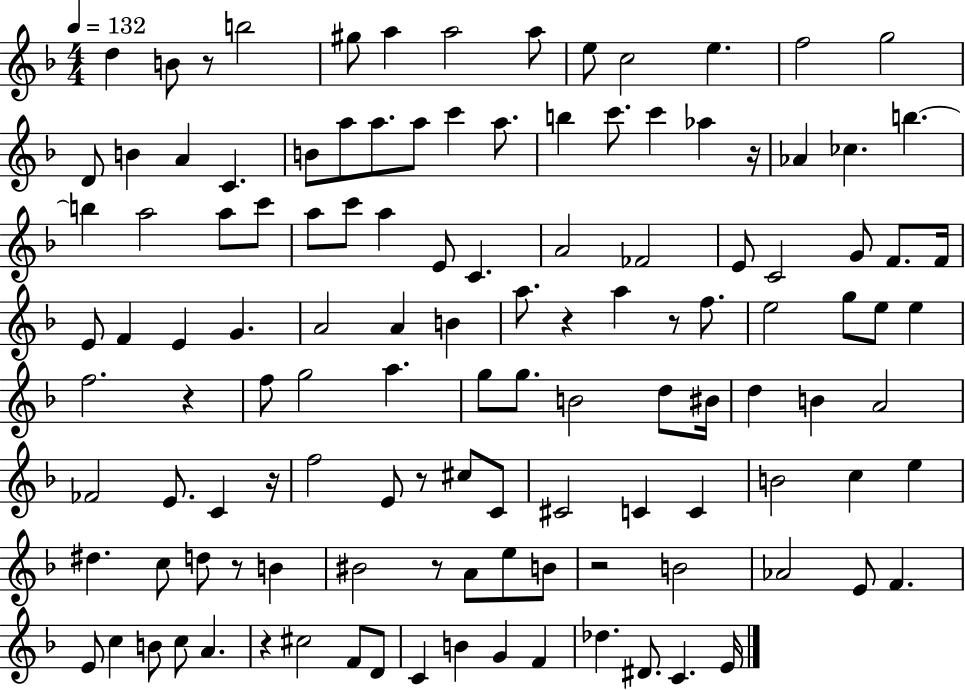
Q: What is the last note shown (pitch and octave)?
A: E4